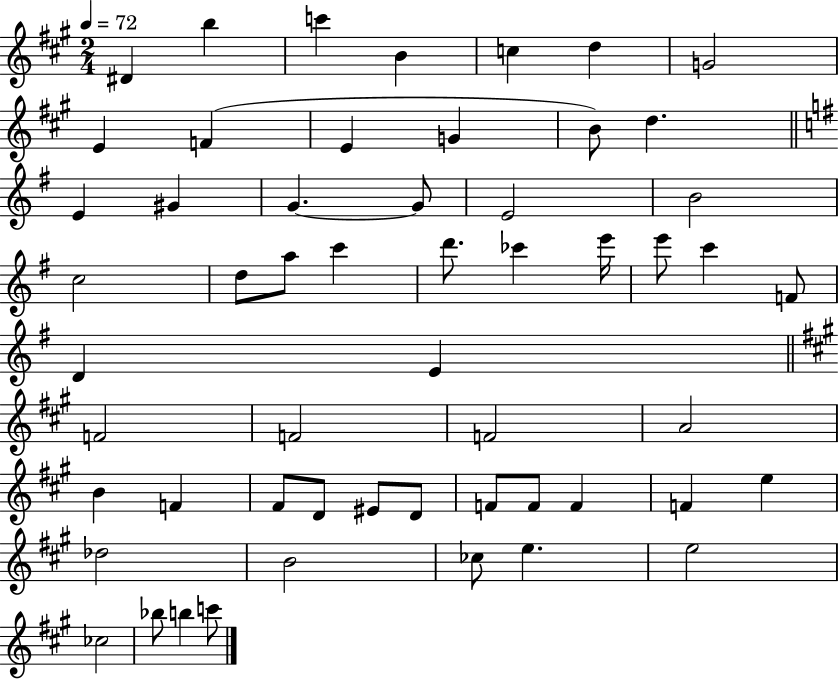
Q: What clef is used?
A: treble